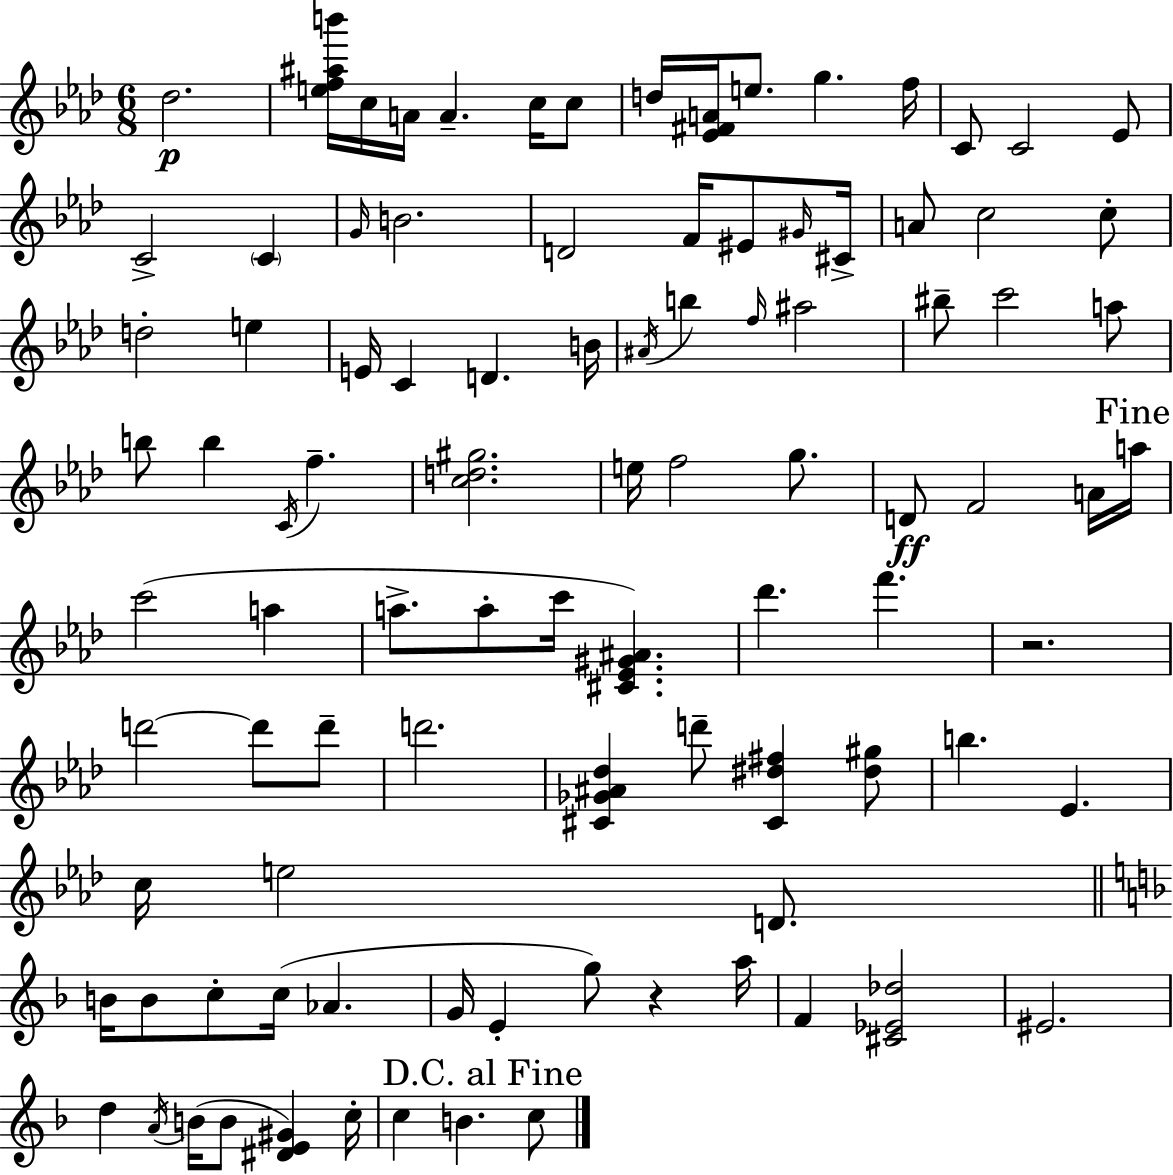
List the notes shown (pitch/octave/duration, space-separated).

Db5/h. [E5,F5,A#5,B6]/s C5/s A4/s A4/q. C5/s C5/e D5/s [Eb4,F#4,A4]/s E5/e. G5/q. F5/s C4/e C4/h Eb4/e C4/h C4/q {G4/s} B4/h. D4/h F4/s E#4/e {G#4/s} C#4/s A4/e C5/h C5/e D5/h E5/q E4/s C4/q D4/q. B4/s {A#4/s} B5/q {F5/s} A#5/h B#5/e C6/h A5/e B5/e B5/q {C4/s} F5/q. [C5,D5,G#5]/h. E5/s F5/h G5/e. D4/e F4/h A4/s A5/s C6/h A5/q A5/e. A5/e C6/s [C#4,Eb4,G#4,A#4]/q. Db6/q. F6/q. R/h. D6/h D6/e D6/e D6/h. [C#4,Gb4,A#4,Db5]/q D6/e [C#4,D#5,F#5]/q [D#5,G#5]/e B5/q. Eb4/q. C5/s E5/h D4/e. B4/s B4/e C5/e C5/s Ab4/q. G4/s E4/q G5/e R/q A5/s F4/q [C#4,Eb4,Db5]/h E#4/h. D5/q {A4/s} B4/s B4/e [D#4,E4,G#4]/q C5/s C5/q B4/q. C5/e